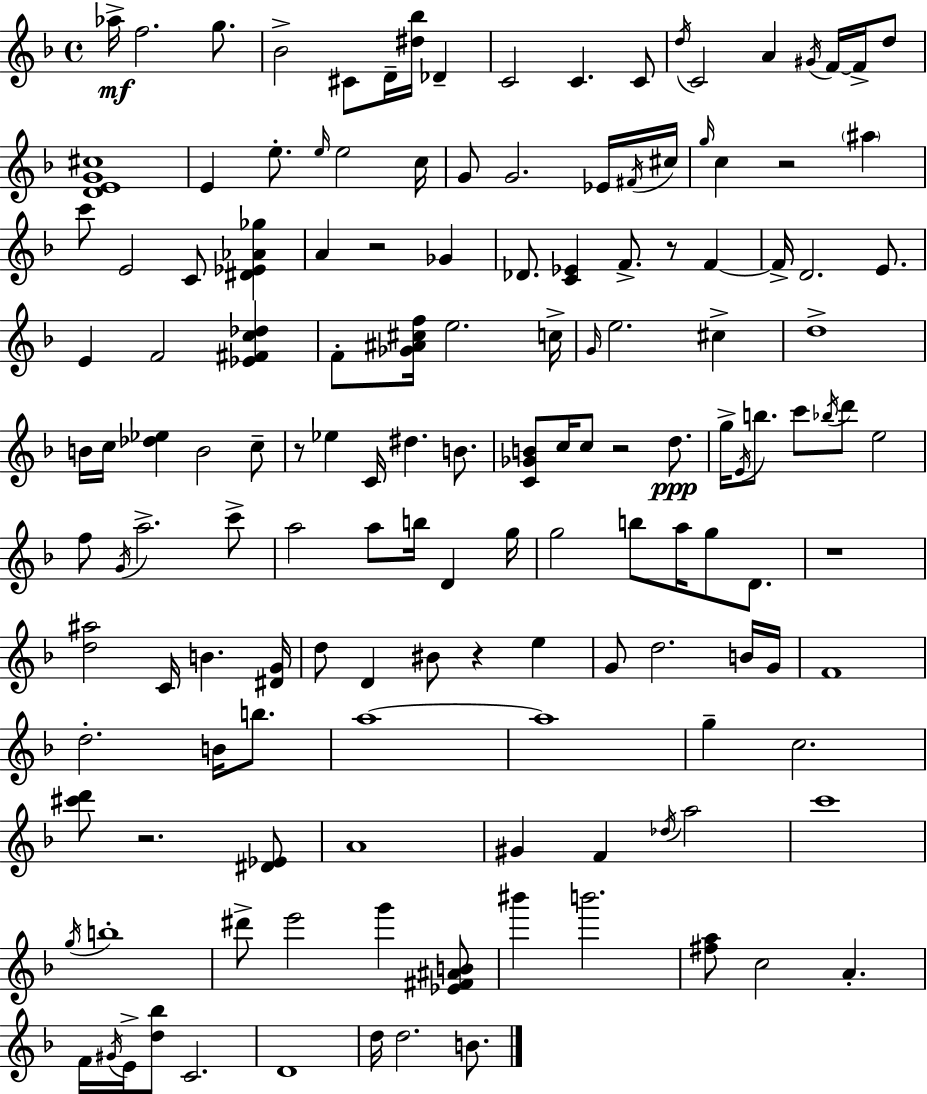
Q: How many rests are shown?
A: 8